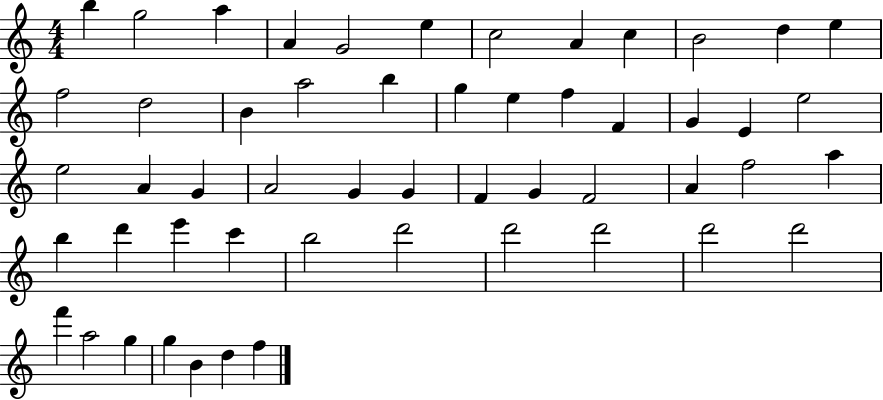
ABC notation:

X:1
T:
M:4/4
L:1/8
K:C
b2 g4 a2 | A2 G4 e2 | c4 A2 c2 | B4 d2 e2 |
f4 d4 | B2 a4 b2 | g2 e2 f2 F2 | G2 E2 e4 |
e4 A2 G2 | A4 G2 G2 | F2 G2 F4 | A2 f4 a2 |
b2 d'2 e'2 c'2 | b4 d'4 | d'4 d'4 | d'4 d'4 |
f'2 a4 g2 | g2 B2 d2 f2 |]